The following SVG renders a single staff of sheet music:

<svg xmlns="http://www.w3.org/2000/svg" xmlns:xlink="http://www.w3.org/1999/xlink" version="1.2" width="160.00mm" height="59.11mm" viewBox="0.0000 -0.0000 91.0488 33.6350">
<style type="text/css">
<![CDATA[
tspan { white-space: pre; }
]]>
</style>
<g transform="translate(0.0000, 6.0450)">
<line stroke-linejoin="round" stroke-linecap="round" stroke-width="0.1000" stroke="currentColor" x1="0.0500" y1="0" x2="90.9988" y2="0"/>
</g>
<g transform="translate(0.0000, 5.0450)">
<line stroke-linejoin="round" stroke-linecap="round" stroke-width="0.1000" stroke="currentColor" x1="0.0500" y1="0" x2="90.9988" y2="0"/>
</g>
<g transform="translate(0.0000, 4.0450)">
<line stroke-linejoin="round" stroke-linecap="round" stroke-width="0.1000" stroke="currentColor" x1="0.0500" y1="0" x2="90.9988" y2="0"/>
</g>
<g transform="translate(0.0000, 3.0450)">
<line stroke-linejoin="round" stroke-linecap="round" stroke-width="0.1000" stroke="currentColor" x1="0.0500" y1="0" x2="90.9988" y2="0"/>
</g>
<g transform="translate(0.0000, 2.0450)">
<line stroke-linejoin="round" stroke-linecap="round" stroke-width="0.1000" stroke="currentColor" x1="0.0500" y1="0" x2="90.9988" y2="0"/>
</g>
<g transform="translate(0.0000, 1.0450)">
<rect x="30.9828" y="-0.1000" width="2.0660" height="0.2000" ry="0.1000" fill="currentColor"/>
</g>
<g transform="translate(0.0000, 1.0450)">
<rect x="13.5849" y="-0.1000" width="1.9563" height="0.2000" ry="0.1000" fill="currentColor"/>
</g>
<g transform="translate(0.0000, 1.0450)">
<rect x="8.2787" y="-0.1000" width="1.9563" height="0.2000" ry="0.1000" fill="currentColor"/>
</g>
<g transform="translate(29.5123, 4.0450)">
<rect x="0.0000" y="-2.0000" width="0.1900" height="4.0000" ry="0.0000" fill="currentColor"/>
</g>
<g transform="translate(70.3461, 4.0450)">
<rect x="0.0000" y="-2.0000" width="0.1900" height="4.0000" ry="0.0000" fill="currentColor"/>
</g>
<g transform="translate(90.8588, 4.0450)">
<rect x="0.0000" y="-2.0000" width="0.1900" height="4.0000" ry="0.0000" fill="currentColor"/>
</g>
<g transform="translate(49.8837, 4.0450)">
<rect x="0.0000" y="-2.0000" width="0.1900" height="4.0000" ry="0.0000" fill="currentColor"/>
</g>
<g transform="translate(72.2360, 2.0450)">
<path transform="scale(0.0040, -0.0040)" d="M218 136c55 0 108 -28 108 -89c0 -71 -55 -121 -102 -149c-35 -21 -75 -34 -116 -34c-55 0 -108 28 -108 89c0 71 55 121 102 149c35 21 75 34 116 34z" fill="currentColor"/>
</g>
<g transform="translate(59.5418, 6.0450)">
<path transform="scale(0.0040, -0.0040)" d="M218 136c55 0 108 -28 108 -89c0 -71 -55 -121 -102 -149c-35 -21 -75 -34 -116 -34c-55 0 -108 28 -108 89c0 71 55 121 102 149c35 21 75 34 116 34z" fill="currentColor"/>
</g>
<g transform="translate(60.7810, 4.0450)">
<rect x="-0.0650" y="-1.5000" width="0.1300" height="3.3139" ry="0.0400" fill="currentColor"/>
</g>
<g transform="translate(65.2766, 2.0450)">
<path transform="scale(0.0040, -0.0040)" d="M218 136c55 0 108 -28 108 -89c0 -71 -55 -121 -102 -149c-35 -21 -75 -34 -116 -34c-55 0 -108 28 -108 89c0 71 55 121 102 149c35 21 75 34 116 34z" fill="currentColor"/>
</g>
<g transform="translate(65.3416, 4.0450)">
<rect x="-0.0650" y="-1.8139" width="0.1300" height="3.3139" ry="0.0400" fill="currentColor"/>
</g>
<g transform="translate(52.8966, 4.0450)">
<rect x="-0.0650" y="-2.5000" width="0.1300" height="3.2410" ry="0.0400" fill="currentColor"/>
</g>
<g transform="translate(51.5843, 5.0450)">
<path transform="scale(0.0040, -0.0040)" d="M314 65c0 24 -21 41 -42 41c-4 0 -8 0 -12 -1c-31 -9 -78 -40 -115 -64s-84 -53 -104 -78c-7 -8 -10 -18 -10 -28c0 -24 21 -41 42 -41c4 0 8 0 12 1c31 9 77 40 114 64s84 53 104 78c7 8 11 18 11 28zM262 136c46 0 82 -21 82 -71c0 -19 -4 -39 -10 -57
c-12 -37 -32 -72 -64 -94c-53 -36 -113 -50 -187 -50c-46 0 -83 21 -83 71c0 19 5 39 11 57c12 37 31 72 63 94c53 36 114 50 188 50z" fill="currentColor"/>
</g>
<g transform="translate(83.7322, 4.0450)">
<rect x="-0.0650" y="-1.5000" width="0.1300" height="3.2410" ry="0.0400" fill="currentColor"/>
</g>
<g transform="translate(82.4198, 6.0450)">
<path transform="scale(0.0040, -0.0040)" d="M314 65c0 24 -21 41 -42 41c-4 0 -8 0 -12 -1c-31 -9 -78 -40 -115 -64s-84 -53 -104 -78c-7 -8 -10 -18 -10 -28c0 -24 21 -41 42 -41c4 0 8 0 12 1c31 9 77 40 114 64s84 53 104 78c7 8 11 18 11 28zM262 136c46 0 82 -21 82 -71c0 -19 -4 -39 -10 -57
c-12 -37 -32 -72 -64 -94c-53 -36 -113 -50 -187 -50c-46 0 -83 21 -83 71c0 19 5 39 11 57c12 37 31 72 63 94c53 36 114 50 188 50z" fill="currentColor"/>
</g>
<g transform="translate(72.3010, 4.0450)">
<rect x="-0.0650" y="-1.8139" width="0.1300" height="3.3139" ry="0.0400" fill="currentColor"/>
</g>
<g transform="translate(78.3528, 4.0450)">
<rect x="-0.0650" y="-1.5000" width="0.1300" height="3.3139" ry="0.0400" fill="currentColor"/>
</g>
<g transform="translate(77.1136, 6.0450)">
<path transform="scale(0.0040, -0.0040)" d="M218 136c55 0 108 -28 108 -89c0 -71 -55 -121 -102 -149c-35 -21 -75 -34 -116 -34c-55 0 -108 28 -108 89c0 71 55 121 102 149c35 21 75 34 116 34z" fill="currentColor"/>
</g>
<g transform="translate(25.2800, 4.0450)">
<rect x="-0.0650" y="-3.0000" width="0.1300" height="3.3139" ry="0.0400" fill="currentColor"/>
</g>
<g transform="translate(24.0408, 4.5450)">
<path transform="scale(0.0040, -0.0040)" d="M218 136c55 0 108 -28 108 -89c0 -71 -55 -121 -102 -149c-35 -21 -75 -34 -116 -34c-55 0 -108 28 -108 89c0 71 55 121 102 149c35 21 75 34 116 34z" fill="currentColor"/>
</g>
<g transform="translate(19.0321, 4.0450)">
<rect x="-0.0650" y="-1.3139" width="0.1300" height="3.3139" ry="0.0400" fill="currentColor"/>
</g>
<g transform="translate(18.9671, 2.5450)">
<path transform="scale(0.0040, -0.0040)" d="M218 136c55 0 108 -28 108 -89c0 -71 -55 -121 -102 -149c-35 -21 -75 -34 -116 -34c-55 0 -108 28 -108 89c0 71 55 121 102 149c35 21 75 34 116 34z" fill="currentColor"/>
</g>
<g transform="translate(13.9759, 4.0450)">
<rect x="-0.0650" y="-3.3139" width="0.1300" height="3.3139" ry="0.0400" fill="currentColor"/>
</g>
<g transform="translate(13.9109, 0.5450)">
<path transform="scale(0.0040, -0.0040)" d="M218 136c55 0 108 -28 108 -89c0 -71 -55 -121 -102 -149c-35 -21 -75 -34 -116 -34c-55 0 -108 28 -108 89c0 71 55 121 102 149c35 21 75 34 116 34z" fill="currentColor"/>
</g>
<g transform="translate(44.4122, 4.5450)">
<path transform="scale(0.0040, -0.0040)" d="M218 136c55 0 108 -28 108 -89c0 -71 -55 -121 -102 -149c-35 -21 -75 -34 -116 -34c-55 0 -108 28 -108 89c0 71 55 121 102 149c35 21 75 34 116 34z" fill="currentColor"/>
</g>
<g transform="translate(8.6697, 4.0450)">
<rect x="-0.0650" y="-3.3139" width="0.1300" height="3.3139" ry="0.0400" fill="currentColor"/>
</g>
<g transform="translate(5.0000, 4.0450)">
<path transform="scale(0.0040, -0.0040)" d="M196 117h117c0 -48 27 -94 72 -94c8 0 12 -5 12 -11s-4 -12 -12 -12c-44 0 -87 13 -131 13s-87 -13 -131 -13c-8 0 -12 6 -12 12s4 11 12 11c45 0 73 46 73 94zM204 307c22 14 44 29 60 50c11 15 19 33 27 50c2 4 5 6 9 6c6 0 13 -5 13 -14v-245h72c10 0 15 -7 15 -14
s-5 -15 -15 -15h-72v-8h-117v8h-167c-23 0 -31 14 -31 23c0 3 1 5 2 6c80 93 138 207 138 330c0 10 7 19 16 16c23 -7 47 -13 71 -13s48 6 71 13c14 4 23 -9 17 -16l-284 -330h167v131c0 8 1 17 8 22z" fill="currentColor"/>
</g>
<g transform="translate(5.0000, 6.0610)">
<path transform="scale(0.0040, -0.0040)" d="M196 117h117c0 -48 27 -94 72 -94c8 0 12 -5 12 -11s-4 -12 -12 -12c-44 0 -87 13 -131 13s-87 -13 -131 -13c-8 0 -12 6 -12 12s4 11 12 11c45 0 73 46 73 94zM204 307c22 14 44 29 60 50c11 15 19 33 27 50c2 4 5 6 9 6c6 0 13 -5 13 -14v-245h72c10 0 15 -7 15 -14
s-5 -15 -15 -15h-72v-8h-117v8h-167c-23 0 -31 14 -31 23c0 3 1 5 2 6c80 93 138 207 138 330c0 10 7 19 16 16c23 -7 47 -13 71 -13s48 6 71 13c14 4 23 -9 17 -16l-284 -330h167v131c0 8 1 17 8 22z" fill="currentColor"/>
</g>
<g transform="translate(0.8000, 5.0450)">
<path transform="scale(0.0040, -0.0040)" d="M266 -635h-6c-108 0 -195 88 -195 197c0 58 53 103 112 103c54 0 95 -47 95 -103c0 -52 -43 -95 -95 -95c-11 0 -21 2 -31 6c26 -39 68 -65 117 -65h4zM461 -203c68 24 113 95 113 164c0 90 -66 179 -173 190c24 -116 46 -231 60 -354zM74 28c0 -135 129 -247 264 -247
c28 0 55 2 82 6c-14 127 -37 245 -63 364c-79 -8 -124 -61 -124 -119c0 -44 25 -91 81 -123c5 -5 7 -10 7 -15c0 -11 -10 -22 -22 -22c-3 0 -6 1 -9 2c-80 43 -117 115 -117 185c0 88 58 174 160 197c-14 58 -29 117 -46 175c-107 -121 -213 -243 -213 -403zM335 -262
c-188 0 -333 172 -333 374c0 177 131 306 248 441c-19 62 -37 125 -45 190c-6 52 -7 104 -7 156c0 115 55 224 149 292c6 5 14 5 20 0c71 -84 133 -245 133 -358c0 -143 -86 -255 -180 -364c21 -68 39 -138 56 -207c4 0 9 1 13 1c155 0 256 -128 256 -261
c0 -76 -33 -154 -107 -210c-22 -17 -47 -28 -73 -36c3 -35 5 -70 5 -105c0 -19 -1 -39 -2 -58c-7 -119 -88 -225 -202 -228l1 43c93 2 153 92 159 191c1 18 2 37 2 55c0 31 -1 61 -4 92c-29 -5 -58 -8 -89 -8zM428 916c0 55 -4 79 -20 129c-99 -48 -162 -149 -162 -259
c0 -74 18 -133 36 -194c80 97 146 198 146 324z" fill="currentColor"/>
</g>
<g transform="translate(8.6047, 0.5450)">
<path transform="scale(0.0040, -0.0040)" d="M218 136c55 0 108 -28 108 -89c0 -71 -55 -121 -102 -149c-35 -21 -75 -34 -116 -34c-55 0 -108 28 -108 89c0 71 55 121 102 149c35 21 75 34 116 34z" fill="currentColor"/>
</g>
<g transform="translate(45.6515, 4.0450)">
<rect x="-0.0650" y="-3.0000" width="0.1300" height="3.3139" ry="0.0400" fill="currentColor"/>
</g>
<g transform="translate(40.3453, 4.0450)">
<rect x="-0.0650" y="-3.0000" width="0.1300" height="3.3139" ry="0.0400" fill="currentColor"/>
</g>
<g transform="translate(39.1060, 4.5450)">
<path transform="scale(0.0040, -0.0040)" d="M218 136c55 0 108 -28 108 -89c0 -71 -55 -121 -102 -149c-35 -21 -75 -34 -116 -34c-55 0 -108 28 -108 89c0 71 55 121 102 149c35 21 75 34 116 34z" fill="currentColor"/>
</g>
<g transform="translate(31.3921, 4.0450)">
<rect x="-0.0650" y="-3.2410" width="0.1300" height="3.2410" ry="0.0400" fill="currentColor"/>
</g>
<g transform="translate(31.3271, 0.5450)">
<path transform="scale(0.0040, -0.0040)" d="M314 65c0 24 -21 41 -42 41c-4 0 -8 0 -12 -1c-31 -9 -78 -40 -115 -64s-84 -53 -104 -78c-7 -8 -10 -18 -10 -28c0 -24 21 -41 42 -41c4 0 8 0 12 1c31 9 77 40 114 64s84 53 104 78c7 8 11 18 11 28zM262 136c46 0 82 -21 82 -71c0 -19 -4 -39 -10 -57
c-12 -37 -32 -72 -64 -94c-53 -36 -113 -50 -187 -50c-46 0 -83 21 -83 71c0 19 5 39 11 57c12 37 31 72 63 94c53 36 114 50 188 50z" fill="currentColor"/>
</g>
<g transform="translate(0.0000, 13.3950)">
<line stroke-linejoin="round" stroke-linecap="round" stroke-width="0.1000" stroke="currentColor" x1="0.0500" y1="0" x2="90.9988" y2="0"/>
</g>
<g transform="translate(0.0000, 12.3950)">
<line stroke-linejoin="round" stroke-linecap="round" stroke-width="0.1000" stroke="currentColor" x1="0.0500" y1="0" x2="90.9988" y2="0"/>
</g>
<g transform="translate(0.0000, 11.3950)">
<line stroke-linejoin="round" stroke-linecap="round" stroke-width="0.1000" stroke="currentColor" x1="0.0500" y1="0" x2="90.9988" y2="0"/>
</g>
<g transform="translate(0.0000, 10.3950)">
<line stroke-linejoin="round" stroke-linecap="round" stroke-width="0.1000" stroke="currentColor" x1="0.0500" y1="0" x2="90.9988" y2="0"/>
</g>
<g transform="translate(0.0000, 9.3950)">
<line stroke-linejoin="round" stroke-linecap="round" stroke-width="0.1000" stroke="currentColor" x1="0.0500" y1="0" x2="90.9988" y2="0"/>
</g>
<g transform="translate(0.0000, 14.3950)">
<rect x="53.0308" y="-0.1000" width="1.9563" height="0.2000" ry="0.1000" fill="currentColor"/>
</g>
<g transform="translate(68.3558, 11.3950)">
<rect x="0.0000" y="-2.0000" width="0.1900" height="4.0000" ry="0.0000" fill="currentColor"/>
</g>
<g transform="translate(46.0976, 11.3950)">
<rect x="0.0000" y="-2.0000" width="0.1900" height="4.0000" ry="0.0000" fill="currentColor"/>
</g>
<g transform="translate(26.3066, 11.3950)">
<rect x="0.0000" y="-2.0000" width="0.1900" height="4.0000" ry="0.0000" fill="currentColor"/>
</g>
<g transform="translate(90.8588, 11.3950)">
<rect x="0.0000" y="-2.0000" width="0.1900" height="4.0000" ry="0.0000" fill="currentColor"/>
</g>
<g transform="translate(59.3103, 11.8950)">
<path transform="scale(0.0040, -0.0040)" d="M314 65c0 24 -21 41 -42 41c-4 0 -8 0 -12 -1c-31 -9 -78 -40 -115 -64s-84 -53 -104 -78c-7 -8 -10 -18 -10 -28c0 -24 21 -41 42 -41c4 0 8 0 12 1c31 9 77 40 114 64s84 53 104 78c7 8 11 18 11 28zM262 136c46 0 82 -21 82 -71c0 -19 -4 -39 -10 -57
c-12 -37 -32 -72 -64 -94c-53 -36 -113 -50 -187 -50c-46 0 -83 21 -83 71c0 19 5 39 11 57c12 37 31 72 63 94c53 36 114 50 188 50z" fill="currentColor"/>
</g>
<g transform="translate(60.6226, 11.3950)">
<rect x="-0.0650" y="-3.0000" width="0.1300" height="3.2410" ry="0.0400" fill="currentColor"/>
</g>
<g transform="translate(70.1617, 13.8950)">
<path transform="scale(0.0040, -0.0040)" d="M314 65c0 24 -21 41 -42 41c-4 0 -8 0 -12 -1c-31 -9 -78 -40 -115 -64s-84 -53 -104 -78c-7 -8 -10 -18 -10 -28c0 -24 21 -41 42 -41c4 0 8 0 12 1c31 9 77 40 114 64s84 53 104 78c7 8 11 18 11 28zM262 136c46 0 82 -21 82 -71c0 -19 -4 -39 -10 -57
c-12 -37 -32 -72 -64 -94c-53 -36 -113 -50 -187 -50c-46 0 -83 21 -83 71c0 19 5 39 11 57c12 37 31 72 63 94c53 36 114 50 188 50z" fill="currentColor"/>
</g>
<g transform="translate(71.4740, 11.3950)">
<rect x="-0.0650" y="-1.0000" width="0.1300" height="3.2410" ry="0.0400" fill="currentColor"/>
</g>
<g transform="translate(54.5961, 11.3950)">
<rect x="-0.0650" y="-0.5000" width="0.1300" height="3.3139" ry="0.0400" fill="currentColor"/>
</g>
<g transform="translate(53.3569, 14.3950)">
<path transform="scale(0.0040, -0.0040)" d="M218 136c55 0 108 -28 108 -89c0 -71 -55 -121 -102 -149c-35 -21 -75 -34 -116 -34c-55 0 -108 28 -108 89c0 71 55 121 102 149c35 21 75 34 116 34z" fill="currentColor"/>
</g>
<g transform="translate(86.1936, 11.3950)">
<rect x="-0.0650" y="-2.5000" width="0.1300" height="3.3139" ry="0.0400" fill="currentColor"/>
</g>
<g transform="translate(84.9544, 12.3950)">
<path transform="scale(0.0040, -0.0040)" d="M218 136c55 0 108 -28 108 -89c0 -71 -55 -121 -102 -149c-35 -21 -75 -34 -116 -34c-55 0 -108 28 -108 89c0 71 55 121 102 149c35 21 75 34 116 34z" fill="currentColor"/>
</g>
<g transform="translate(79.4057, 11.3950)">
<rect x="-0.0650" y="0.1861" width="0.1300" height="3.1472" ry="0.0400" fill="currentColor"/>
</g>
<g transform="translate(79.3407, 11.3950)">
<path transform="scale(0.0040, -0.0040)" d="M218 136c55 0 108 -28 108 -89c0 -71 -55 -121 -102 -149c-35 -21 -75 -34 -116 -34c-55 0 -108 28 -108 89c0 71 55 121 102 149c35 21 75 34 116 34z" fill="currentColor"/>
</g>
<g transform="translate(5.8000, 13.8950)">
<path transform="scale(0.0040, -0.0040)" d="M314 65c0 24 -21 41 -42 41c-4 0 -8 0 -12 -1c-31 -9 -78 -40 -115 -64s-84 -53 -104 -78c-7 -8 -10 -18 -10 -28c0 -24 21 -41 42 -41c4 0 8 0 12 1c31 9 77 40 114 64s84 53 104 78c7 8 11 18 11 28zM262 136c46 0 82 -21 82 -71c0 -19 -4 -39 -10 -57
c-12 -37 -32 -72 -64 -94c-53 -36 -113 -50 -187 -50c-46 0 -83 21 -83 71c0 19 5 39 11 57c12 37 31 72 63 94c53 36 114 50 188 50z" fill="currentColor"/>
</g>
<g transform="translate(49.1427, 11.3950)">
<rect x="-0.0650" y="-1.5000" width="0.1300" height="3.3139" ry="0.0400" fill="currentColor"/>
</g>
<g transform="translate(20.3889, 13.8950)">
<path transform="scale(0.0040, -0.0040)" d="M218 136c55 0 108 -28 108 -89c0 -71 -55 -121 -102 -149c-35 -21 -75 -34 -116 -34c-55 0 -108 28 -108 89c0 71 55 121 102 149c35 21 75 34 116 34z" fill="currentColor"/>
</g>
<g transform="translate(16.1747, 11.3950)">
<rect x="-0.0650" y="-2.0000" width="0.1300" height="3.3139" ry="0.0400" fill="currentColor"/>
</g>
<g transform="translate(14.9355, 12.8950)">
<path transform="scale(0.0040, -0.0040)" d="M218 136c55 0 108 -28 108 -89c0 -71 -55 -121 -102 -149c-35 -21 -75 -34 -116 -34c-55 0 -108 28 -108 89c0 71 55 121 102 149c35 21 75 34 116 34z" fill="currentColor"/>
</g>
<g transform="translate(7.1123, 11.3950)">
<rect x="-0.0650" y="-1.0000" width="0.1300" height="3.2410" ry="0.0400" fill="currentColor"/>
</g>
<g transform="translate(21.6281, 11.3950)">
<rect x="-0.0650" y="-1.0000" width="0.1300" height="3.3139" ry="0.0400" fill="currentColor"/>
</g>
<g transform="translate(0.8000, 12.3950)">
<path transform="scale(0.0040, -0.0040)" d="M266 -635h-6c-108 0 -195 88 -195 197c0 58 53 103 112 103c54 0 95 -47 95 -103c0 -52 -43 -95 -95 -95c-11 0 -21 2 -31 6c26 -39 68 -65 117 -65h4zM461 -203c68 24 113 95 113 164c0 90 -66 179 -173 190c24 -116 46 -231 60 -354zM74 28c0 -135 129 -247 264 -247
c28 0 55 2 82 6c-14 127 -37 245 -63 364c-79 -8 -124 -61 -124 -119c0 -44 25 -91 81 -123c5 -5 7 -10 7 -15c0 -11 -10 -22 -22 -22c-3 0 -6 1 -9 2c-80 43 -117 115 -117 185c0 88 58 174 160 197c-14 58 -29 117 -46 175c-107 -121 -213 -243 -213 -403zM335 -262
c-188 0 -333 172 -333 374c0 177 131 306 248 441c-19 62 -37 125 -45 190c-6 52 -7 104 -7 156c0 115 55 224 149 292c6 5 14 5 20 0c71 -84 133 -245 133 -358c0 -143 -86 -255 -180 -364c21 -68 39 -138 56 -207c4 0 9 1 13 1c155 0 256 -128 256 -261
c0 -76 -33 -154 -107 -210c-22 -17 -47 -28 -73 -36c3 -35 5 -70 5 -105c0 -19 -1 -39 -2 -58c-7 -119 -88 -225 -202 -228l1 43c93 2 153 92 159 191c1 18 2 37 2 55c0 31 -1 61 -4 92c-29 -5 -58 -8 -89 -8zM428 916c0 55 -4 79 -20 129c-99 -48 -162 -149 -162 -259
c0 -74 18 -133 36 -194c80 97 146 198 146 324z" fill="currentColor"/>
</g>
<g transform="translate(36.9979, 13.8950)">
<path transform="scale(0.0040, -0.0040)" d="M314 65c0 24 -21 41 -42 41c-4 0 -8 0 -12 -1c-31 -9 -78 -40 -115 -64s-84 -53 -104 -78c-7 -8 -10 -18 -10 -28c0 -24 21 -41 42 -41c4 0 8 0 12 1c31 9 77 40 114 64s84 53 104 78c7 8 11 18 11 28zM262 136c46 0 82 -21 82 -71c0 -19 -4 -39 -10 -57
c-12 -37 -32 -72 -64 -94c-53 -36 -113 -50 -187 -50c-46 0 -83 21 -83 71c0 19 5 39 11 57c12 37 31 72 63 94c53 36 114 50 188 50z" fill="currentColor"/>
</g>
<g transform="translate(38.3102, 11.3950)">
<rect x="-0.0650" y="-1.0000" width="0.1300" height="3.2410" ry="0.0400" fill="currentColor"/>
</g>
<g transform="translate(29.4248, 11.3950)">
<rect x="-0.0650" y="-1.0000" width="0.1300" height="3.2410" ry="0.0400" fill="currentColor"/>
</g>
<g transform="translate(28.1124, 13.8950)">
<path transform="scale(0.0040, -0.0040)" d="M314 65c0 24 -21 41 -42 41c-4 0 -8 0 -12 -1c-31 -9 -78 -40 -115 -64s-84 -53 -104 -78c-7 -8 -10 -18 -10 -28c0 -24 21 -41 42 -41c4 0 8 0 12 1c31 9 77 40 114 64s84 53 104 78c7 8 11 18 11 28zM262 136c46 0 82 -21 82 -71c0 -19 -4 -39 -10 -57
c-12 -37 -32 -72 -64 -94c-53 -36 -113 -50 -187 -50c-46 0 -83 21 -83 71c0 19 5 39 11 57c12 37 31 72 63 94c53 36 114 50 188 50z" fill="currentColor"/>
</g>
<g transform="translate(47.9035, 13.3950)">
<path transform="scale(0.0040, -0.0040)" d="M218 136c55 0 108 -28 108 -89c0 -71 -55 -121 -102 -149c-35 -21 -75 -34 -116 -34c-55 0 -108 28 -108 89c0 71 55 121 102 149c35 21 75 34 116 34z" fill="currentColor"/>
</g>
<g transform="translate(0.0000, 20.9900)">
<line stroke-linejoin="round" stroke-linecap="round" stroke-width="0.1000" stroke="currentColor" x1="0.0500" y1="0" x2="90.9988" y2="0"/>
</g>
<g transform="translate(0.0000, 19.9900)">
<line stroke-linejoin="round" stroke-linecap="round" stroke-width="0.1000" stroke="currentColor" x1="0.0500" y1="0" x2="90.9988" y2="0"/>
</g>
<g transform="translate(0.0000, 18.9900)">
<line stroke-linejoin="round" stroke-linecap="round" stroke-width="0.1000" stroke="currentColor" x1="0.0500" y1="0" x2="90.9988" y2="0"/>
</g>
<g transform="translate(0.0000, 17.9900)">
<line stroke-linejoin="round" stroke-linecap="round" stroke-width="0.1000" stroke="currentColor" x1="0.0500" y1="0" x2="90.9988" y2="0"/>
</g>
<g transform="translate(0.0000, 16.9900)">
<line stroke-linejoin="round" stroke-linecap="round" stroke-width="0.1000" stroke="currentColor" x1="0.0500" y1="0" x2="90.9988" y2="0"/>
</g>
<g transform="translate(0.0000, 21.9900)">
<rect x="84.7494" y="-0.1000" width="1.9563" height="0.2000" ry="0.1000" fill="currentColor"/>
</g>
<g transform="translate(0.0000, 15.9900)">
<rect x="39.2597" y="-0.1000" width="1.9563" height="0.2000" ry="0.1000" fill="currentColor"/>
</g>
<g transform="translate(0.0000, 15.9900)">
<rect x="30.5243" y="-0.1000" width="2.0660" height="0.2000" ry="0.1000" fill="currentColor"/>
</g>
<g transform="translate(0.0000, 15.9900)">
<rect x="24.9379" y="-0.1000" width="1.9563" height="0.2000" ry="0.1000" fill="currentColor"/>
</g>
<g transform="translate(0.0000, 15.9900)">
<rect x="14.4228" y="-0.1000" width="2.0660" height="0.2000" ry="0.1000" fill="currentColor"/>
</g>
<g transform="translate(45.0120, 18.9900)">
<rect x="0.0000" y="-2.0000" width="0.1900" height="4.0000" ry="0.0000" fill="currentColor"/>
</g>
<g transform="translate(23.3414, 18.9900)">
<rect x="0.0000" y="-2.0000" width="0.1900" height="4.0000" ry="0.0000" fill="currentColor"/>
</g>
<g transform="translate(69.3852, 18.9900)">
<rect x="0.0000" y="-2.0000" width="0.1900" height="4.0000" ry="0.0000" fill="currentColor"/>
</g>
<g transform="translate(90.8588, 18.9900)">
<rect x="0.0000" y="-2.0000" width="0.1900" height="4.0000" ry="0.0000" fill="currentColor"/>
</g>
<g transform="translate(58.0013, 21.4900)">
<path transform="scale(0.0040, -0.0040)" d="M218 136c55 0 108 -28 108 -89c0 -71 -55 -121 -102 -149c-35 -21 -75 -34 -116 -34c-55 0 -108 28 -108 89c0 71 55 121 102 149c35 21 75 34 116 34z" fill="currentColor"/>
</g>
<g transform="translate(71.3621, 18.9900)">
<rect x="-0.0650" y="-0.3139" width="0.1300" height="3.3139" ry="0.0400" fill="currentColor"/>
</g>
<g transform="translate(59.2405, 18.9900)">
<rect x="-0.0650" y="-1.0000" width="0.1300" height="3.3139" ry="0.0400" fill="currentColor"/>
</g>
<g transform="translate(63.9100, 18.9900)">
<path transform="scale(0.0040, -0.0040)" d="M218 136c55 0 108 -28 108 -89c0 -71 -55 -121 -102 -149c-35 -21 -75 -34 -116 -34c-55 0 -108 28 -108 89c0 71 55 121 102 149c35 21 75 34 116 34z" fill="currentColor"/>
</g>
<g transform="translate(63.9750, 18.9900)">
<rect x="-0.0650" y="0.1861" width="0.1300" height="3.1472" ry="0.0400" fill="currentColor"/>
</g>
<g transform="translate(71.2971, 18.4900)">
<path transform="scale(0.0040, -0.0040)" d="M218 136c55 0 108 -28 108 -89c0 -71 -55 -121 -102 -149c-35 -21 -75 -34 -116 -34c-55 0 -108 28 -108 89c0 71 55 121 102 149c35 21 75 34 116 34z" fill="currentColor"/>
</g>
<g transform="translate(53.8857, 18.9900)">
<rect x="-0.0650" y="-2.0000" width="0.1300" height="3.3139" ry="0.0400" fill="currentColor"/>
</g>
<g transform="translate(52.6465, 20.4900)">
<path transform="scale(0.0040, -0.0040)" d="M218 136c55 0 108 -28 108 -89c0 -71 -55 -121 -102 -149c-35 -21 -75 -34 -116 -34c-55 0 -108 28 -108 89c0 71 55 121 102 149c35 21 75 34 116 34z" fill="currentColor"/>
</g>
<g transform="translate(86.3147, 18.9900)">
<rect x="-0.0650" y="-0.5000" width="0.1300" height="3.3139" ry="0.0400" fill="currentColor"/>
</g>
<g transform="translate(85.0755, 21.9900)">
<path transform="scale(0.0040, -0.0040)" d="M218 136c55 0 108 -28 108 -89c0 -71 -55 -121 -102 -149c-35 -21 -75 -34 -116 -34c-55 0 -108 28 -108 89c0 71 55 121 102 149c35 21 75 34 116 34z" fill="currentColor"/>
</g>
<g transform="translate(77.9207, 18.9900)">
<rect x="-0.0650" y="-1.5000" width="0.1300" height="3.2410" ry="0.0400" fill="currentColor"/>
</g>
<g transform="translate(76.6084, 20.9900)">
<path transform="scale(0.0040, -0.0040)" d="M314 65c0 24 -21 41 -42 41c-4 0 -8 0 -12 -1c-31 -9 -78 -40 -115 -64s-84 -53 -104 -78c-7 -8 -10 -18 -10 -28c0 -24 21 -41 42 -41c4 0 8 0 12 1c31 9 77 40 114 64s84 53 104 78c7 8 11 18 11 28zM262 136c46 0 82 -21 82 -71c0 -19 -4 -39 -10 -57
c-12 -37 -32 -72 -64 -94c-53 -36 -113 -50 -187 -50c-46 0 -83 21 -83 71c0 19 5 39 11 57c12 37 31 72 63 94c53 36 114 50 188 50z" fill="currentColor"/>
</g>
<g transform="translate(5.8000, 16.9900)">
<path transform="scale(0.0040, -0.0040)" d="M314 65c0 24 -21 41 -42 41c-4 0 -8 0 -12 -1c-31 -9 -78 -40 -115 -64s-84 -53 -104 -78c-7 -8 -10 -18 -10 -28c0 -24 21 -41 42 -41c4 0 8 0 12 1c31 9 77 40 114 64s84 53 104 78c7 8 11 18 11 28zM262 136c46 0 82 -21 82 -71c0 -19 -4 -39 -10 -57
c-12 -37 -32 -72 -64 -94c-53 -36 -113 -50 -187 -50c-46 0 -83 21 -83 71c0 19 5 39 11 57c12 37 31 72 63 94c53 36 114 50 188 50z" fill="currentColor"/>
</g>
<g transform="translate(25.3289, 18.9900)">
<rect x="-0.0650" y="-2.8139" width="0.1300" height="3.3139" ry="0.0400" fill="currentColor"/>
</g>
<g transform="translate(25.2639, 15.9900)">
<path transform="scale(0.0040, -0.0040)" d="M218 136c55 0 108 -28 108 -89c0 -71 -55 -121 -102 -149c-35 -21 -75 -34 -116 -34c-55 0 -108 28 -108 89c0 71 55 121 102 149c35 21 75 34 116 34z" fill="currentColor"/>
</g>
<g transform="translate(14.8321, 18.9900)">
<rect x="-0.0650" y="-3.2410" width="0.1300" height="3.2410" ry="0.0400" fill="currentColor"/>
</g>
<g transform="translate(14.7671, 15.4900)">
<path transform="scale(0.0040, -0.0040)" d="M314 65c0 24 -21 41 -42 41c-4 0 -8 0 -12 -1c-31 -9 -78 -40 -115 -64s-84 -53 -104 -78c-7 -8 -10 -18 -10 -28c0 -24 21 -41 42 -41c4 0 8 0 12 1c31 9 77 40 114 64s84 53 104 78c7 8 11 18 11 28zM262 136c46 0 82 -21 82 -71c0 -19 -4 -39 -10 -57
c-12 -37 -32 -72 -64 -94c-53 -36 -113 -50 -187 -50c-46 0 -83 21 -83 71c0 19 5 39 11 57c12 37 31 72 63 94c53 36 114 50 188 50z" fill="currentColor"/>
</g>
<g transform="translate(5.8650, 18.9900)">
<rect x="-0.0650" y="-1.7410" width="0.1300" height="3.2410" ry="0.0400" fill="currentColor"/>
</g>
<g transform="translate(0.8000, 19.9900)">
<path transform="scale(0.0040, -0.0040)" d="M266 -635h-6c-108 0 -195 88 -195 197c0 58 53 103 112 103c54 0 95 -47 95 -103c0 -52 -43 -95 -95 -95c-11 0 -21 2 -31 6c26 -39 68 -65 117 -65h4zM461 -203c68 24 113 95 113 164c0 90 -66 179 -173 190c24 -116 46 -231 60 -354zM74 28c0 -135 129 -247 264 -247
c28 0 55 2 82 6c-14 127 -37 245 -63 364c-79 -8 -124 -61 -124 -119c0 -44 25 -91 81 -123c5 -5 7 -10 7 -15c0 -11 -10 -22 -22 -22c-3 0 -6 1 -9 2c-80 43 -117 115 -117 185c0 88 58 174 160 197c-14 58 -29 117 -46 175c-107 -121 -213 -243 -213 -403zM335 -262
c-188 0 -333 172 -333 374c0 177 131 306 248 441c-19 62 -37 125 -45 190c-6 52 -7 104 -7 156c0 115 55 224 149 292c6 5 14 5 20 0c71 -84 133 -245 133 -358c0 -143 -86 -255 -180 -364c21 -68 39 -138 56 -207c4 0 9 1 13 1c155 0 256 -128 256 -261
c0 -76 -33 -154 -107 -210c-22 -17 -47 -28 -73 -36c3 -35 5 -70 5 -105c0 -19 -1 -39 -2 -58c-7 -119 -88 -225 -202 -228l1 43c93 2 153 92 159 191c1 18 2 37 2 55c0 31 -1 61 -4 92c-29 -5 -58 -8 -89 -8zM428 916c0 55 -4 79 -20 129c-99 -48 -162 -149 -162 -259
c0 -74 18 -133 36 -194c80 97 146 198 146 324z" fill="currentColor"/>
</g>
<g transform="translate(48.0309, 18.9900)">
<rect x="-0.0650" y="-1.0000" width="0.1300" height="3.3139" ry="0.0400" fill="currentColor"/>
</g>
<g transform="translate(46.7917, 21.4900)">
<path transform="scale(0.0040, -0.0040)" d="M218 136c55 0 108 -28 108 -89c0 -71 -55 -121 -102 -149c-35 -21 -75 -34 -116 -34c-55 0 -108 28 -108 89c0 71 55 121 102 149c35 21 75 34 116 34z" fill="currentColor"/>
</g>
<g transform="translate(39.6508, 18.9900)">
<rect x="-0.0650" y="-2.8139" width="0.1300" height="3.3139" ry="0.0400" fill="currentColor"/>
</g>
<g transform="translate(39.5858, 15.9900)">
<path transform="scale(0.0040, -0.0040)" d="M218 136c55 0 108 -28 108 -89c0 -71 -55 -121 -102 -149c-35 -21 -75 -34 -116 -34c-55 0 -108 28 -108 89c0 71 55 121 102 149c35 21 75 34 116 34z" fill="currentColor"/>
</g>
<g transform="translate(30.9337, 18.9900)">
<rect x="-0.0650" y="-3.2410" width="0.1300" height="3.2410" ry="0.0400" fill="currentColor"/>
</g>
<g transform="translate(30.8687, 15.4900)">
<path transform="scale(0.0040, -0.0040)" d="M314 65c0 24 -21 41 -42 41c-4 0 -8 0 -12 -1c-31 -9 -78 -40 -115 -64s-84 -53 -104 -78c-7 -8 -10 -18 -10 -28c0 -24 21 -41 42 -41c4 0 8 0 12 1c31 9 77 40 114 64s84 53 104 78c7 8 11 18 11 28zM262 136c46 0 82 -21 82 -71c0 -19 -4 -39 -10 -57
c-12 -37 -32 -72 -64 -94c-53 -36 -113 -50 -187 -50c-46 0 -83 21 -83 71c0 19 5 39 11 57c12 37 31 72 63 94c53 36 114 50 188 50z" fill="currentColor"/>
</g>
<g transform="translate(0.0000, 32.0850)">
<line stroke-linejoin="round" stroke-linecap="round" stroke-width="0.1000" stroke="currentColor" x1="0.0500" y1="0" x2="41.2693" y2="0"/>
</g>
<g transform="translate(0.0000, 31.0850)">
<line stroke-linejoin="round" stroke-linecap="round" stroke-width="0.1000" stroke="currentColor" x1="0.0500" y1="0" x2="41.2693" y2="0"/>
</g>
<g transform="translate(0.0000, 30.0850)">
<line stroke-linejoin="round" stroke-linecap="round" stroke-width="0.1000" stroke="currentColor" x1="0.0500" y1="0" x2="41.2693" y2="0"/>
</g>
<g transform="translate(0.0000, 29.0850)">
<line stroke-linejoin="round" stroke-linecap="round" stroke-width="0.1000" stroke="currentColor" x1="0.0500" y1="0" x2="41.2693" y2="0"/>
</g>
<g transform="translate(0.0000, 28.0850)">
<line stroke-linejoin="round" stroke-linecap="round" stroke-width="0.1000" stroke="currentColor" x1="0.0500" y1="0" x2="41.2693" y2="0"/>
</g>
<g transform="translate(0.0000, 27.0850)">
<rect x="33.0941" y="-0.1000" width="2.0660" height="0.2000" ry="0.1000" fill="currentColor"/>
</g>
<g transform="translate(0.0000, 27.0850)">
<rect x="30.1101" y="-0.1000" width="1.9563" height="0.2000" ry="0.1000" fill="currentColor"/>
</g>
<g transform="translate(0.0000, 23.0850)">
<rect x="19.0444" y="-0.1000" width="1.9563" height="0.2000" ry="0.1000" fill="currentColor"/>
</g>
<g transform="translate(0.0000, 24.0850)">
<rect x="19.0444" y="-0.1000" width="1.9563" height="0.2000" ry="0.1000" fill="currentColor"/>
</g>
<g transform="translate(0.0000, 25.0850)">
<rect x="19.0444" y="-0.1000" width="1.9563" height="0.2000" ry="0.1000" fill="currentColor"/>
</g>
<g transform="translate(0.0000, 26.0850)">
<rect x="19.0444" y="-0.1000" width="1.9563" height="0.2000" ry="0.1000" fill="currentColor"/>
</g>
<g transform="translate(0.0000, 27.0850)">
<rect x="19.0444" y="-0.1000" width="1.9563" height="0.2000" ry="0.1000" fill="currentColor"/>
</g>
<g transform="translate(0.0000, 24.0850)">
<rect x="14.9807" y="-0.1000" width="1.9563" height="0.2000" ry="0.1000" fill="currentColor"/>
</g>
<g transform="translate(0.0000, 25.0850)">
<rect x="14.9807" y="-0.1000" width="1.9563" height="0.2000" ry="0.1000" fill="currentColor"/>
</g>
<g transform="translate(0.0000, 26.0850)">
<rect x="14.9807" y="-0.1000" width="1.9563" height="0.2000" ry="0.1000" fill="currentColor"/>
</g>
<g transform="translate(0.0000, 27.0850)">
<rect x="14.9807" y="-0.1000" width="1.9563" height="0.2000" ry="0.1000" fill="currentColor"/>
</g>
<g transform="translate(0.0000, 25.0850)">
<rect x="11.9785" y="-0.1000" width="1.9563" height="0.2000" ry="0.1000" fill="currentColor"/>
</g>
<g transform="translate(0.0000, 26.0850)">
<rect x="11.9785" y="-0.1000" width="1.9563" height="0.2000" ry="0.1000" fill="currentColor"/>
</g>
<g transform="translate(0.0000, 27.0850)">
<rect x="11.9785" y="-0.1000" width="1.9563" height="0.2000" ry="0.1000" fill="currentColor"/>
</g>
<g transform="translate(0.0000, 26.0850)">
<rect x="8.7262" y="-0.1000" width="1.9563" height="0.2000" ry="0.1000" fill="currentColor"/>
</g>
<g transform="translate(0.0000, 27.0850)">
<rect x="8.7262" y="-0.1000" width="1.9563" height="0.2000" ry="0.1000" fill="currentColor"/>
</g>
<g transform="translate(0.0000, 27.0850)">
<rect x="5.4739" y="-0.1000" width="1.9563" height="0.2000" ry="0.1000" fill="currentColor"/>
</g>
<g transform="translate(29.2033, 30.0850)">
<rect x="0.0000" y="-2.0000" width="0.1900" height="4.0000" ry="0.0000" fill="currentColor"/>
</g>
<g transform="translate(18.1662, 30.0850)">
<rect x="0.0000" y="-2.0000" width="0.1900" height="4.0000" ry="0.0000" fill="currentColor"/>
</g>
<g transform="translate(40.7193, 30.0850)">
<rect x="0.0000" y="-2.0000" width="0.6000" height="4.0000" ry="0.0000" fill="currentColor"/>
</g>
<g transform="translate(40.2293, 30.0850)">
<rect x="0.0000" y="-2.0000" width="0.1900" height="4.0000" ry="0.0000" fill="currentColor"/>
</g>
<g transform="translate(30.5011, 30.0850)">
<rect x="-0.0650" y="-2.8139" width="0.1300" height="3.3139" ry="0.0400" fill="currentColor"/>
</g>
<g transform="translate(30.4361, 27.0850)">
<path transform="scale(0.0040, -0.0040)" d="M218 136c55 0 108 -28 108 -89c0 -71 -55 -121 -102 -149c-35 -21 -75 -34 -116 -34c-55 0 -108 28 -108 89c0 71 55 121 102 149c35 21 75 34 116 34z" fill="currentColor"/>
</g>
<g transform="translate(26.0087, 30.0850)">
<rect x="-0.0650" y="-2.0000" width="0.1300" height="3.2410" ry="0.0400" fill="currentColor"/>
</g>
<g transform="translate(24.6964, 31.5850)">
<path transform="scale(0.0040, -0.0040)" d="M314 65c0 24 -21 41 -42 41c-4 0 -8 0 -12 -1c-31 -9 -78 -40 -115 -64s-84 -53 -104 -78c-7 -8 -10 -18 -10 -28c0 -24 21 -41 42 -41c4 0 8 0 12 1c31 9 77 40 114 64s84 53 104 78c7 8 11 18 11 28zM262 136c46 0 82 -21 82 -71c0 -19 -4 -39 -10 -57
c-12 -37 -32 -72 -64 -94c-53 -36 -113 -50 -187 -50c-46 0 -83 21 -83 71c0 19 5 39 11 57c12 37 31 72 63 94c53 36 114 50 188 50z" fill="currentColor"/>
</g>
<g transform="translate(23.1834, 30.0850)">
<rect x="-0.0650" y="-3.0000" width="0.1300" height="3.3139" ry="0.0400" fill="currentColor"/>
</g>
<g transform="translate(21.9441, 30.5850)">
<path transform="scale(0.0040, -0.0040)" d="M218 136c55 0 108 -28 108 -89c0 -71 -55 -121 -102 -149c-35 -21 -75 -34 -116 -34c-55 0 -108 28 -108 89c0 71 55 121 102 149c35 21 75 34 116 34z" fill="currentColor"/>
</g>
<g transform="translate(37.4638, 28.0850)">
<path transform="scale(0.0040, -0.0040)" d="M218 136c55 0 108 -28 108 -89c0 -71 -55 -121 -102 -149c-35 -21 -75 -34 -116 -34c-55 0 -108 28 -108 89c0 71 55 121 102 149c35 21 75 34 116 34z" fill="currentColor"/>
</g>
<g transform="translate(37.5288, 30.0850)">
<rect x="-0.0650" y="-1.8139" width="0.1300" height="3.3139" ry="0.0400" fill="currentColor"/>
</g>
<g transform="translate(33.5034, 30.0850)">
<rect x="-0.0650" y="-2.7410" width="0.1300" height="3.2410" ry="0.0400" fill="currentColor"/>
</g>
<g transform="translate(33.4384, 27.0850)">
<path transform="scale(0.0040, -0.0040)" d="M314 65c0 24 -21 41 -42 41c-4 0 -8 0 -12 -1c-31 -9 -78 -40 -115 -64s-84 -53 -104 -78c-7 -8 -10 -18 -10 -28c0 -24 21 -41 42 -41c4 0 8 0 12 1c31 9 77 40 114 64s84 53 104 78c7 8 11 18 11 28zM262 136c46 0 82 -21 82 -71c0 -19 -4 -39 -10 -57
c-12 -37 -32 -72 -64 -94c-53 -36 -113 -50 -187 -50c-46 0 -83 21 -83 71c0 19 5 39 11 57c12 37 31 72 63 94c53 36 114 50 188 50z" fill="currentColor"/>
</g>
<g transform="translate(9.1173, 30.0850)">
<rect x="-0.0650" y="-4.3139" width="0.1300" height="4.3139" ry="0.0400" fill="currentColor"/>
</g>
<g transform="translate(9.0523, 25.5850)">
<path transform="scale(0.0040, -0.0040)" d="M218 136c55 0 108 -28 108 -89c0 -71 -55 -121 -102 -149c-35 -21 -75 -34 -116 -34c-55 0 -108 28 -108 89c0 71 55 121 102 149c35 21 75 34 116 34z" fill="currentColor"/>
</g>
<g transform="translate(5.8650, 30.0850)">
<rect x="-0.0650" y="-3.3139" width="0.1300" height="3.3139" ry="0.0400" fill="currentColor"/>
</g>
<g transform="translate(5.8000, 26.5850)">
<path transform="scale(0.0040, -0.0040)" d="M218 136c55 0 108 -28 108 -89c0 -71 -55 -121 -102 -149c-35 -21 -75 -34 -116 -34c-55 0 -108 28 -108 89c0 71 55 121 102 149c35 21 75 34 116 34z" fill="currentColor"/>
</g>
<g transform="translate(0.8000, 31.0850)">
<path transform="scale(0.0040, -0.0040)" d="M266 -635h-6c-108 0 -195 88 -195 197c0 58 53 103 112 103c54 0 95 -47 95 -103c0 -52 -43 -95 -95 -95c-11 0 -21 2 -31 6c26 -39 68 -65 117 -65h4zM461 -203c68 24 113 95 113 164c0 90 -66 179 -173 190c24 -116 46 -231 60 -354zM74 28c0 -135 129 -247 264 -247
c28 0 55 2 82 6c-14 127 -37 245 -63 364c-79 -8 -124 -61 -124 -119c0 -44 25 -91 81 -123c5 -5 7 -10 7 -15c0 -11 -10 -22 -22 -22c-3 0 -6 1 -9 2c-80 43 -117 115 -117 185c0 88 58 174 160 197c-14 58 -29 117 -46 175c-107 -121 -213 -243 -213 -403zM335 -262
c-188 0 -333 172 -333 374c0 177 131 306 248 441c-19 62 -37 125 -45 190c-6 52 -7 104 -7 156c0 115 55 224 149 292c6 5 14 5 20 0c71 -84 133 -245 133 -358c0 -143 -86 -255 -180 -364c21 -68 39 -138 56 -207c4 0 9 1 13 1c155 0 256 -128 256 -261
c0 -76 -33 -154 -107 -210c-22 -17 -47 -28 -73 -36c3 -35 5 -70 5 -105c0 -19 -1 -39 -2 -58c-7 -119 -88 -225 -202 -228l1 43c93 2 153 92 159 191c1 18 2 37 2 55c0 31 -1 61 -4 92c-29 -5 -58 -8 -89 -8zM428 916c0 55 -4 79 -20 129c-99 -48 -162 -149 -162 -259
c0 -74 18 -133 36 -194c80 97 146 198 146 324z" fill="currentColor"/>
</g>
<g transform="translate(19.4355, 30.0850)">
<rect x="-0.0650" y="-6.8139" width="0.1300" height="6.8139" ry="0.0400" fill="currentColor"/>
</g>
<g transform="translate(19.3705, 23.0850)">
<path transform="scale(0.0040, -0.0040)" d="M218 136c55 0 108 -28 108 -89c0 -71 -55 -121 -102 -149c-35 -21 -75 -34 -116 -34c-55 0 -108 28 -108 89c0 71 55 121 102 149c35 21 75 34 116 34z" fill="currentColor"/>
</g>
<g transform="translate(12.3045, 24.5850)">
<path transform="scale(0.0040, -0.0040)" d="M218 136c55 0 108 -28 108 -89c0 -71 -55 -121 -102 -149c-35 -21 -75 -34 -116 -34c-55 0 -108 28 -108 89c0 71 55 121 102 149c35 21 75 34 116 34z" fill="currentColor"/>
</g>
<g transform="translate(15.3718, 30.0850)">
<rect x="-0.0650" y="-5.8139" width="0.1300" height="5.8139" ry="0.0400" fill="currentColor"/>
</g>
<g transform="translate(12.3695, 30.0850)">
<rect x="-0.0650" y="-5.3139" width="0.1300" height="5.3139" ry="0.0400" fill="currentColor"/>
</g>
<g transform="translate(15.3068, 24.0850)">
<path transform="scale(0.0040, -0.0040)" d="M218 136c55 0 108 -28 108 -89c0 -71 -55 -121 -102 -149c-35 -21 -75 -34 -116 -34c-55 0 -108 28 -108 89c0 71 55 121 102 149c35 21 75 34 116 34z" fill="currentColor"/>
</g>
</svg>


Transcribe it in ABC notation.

X:1
T:
M:4/4
L:1/8
K:C
b2 b2 e2 A2 | b4 A2 A2 | G4 E2 f2 | f2 E2 E4 |
D4 F2 D2 | D4 D4 | E2 C2 A4 | D4 B2 G2 |
f4 b4 | a2 b4 a2 | D2 F2 D2 B2 | c2 E4 C2 |
b2 d'2 f'2 g'2 | b'2 A2 F4 | a2 a4 f2 |]